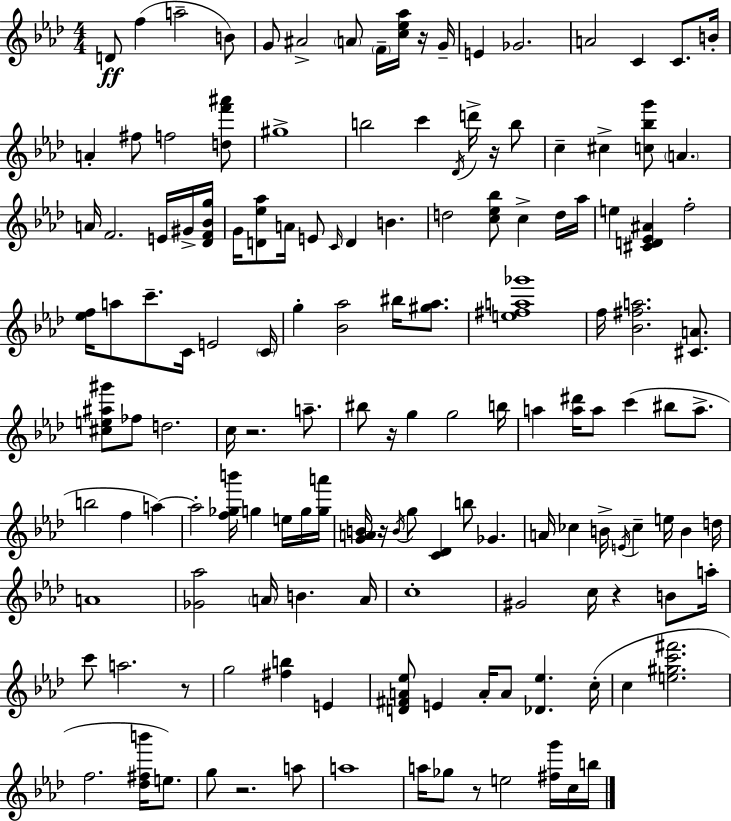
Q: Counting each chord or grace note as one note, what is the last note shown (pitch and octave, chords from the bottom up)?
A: B5